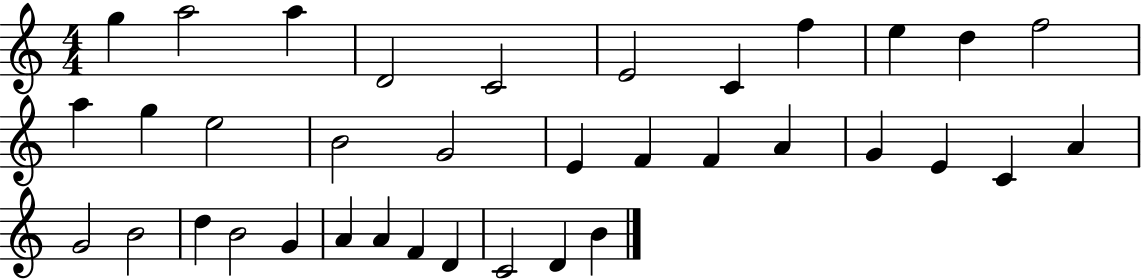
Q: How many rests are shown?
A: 0